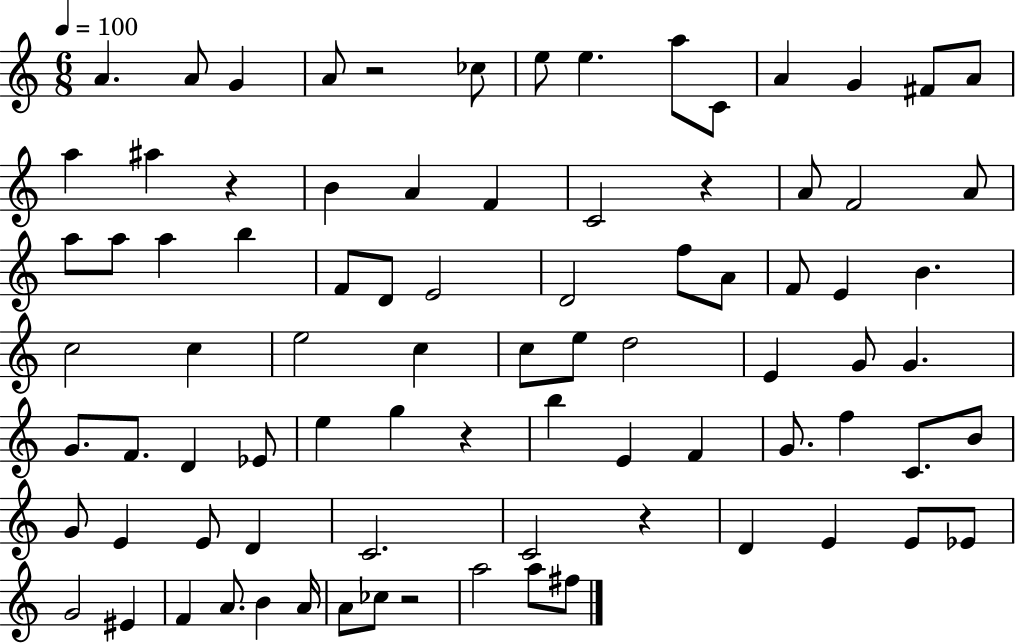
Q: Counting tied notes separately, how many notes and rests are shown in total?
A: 85